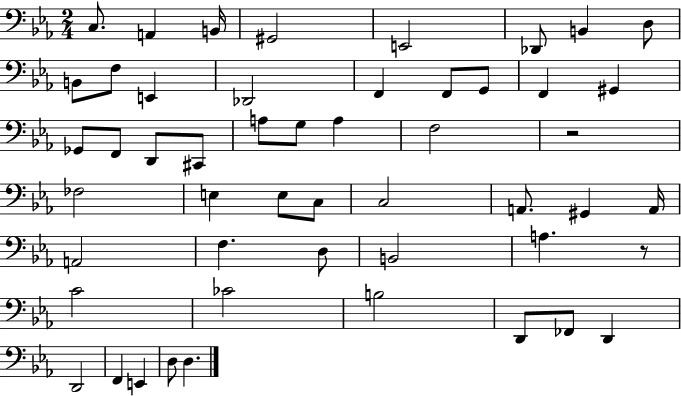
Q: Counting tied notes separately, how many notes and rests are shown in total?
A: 51